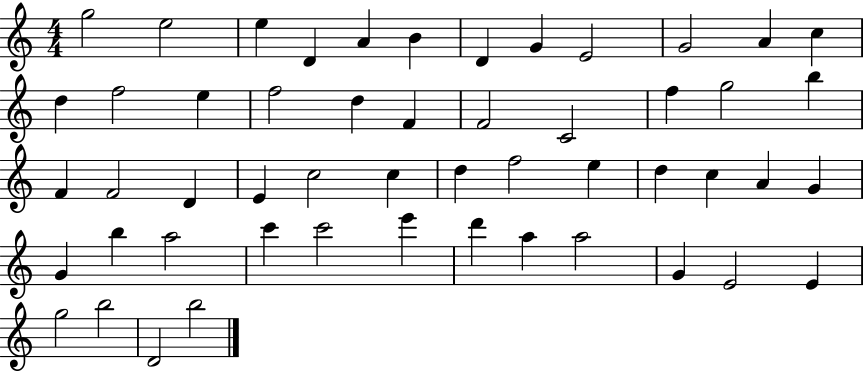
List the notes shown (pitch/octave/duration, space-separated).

G5/h E5/h E5/q D4/q A4/q B4/q D4/q G4/q E4/h G4/h A4/q C5/q D5/q F5/h E5/q F5/h D5/q F4/q F4/h C4/h F5/q G5/h B5/q F4/q F4/h D4/q E4/q C5/h C5/q D5/q F5/h E5/q D5/q C5/q A4/q G4/q G4/q B5/q A5/h C6/q C6/h E6/q D6/q A5/q A5/h G4/q E4/h E4/q G5/h B5/h D4/h B5/h